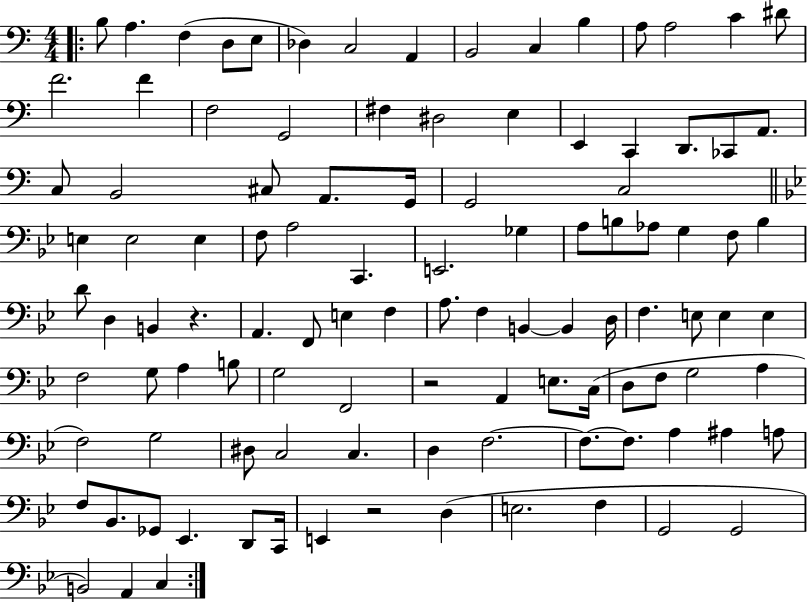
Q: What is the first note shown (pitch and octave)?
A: B3